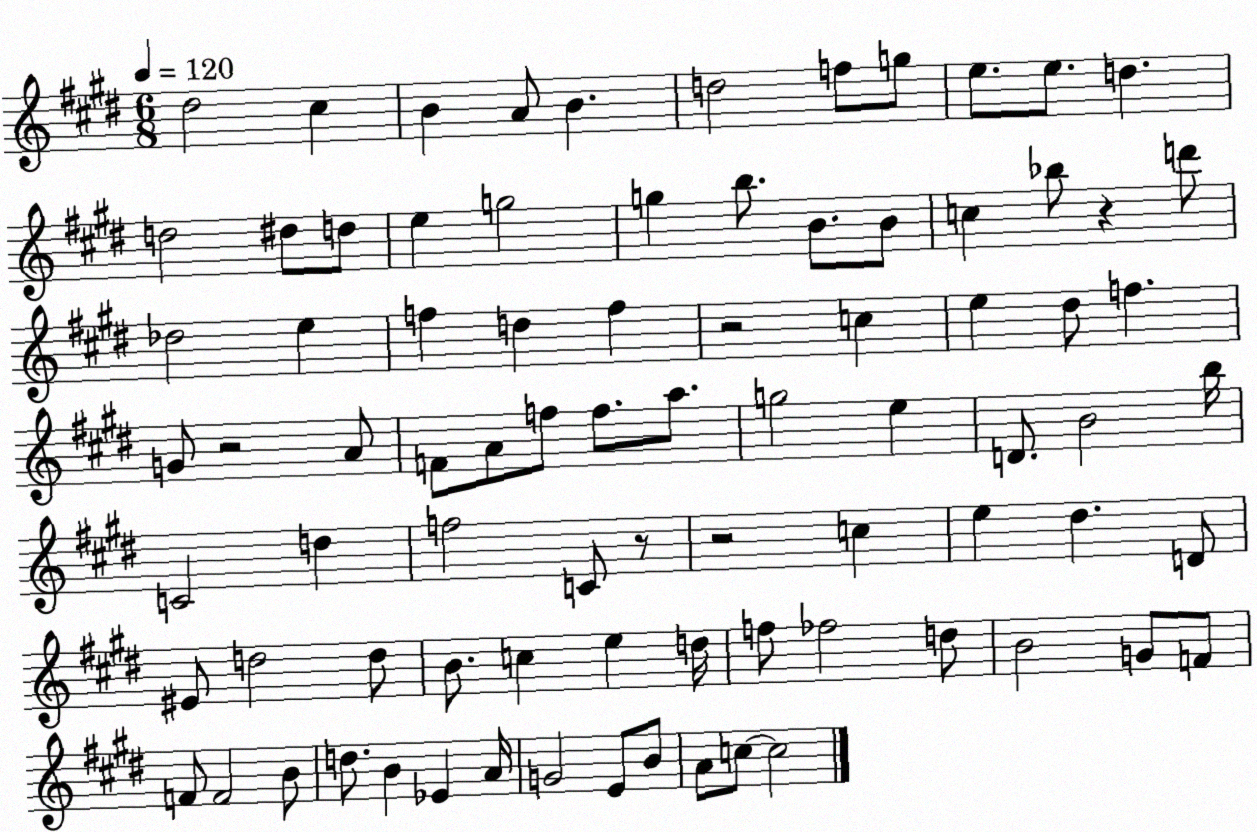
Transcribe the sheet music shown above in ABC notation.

X:1
T:
M:6/8
L:1/8
Q:1/4=120
K:E
d4 c2 | B2 A B3 | =d4 =f =g | e3/2 e3/2 =d3 |
=d4 ^d =d | e2 =g4 | =g2 b3/2 B3/2 B | =c2 _b z2 =d' |
_d4 e2 | =f2 =d2 =f2 | z4 =c2 | e2 d =f3 |
=G z4 A | =F A =f =f3/2 a3/2 | =g4 e2 | =D3/2 B4 b/2 |
=C4 =d2 | =f4 =C z | z4 =c2 | e2 d3 =D |
^E =d4 =d | B3/2 =c2 e2 =d/2 | =f _f4 =d | B4 =G =F |
=F =F4 B | =d3/2 B2 _E2 A/2 | =G4 E B | A =c- =c4 |]